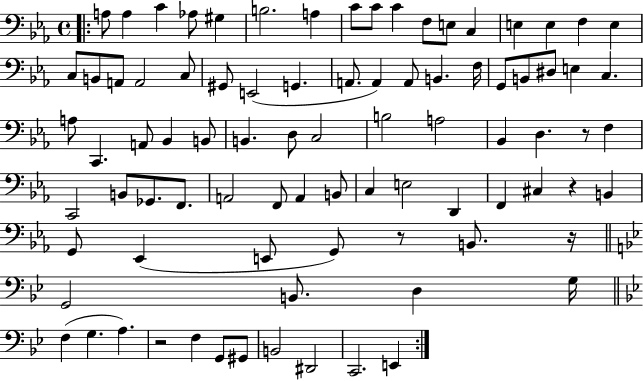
A3/e A3/q C4/q Ab3/e G#3/q B3/h. A3/q C4/e C4/e C4/q F3/e E3/e C3/q E3/q E3/q F3/q E3/q C3/e B2/e A2/e A2/h C3/e G#2/e E2/h G2/q. A2/e. A2/q A2/e B2/q. F3/s G2/e B2/e D#3/e E3/q C3/q. A3/e C2/q. A2/e Bb2/q B2/e B2/q. D3/e C3/h B3/h A3/h Bb2/q D3/q. R/e F3/q C2/h B2/e Gb2/e. F2/e. A2/h F2/e A2/q B2/e C3/q E3/h D2/q F2/q C#3/q R/q B2/q G2/e Eb2/q E2/e G2/e R/e B2/e. R/s G2/h B2/e. D3/q G3/s F3/q G3/q. A3/q. R/h F3/q G2/e G#2/e B2/h D#2/h C2/h. E2/q